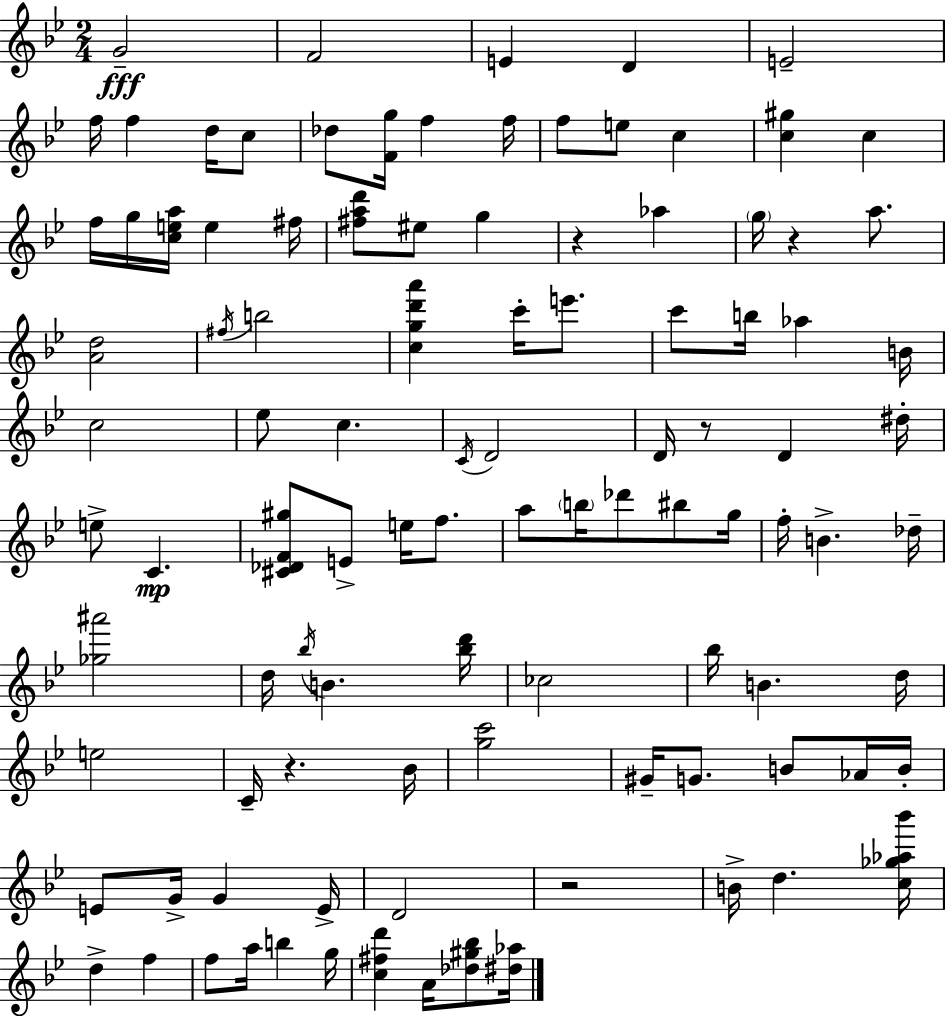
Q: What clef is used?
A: treble